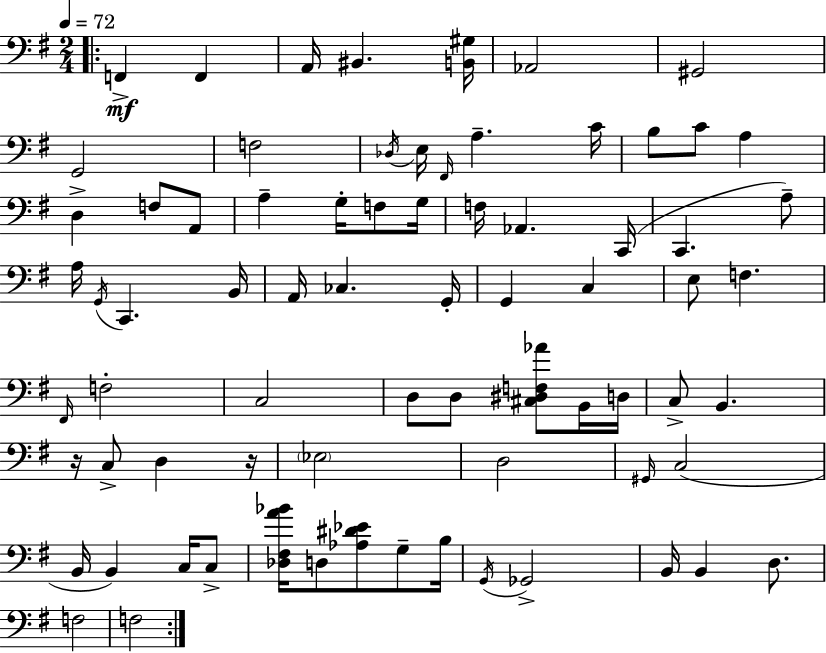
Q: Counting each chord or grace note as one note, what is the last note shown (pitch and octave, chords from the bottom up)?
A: F3